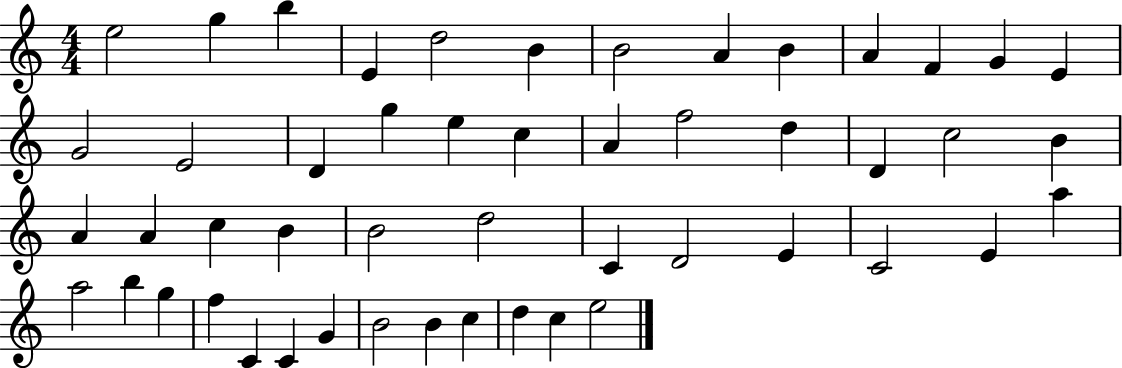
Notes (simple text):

E5/h G5/q B5/q E4/q D5/h B4/q B4/h A4/q B4/q A4/q F4/q G4/q E4/q G4/h E4/h D4/q G5/q E5/q C5/q A4/q F5/h D5/q D4/q C5/h B4/q A4/q A4/q C5/q B4/q B4/h D5/h C4/q D4/h E4/q C4/h E4/q A5/q A5/h B5/q G5/q F5/q C4/q C4/q G4/q B4/h B4/q C5/q D5/q C5/q E5/h